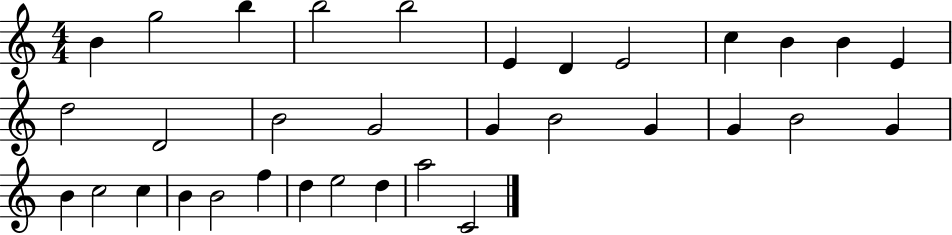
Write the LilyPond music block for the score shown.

{
  \clef treble
  \numericTimeSignature
  \time 4/4
  \key c \major
  b'4 g''2 b''4 | b''2 b''2 | e'4 d'4 e'2 | c''4 b'4 b'4 e'4 | \break d''2 d'2 | b'2 g'2 | g'4 b'2 g'4 | g'4 b'2 g'4 | \break b'4 c''2 c''4 | b'4 b'2 f''4 | d''4 e''2 d''4 | a''2 c'2 | \break \bar "|."
}